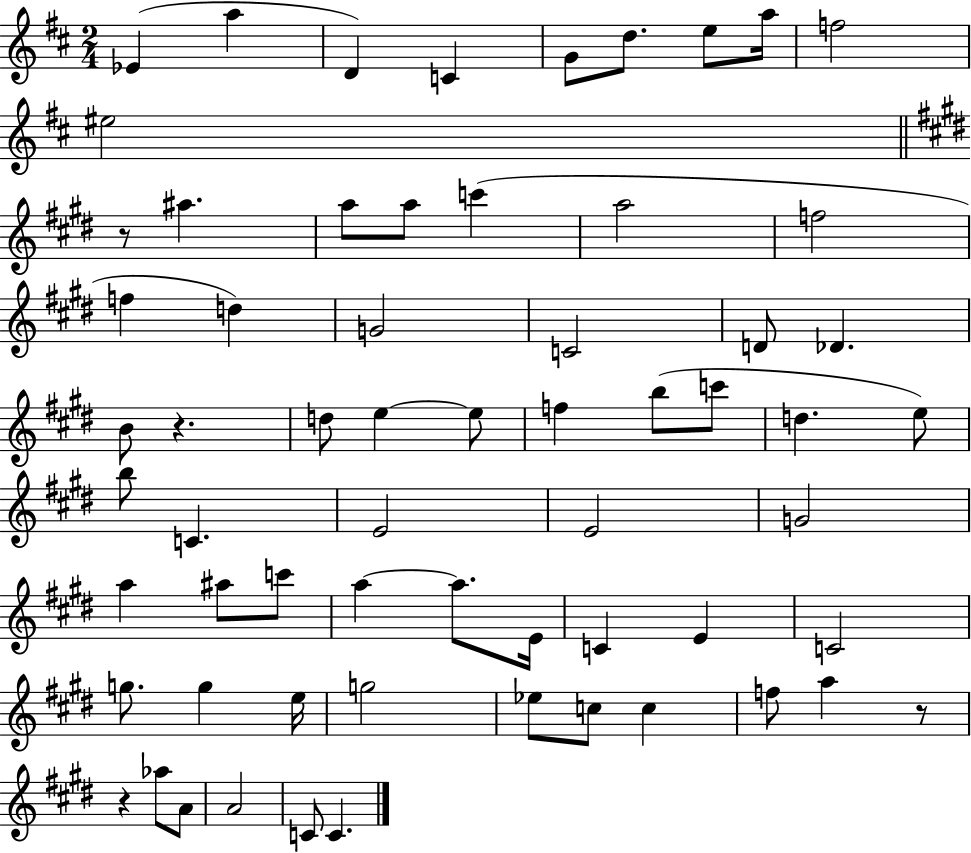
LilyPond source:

{
  \clef treble
  \numericTimeSignature
  \time 2/4
  \key d \major
  ees'4( a''4 | d'4) c'4 | g'8 d''8. e''8 a''16 | f''2 | \break eis''2 | \bar "||" \break \key e \major r8 ais''4. | a''8 a''8 c'''4( | a''2 | f''2 | \break f''4 d''4) | g'2 | c'2 | d'8 des'4. | \break b'8 r4. | d''8 e''4~ e''8 | f''4 b''8( c'''8 | d''4. e''8) | \break b''8 c'4. | e'2 | e'2 | g'2 | \break a''4 ais''8 c'''8 | a''4~ a''8. e'16 | c'4 e'4 | c'2 | \break g''8. g''4 e''16 | g''2 | ees''8 c''8 c''4 | f''8 a''4 r8 | \break r4 aes''8 a'8 | a'2 | c'8 c'4. | \bar "|."
}